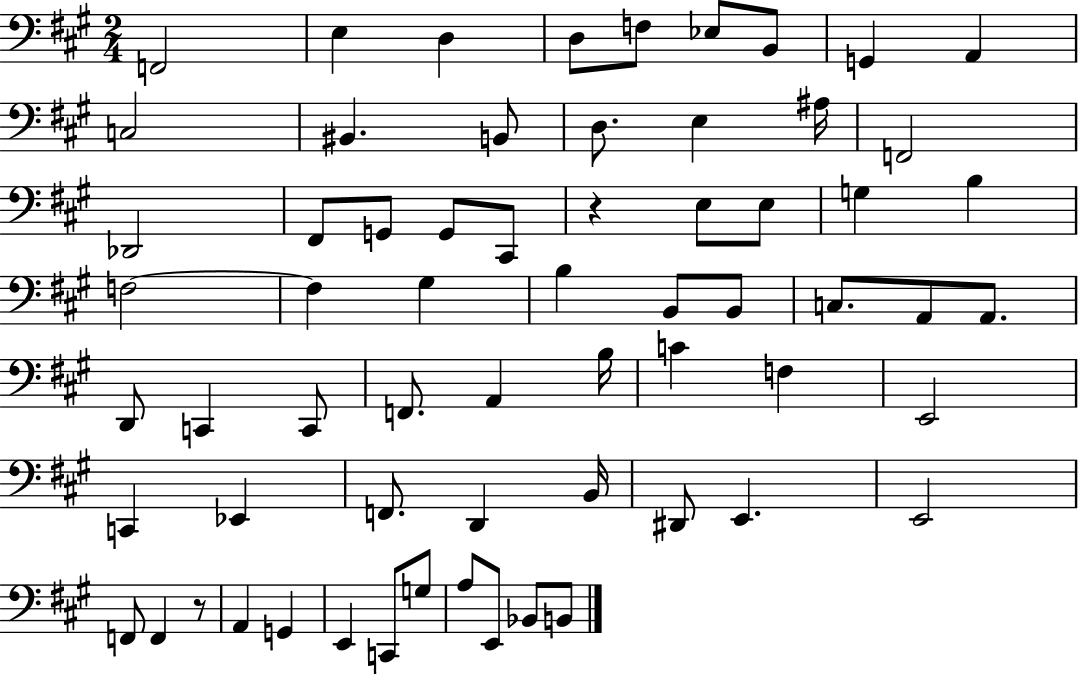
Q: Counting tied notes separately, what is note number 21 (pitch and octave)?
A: C#2